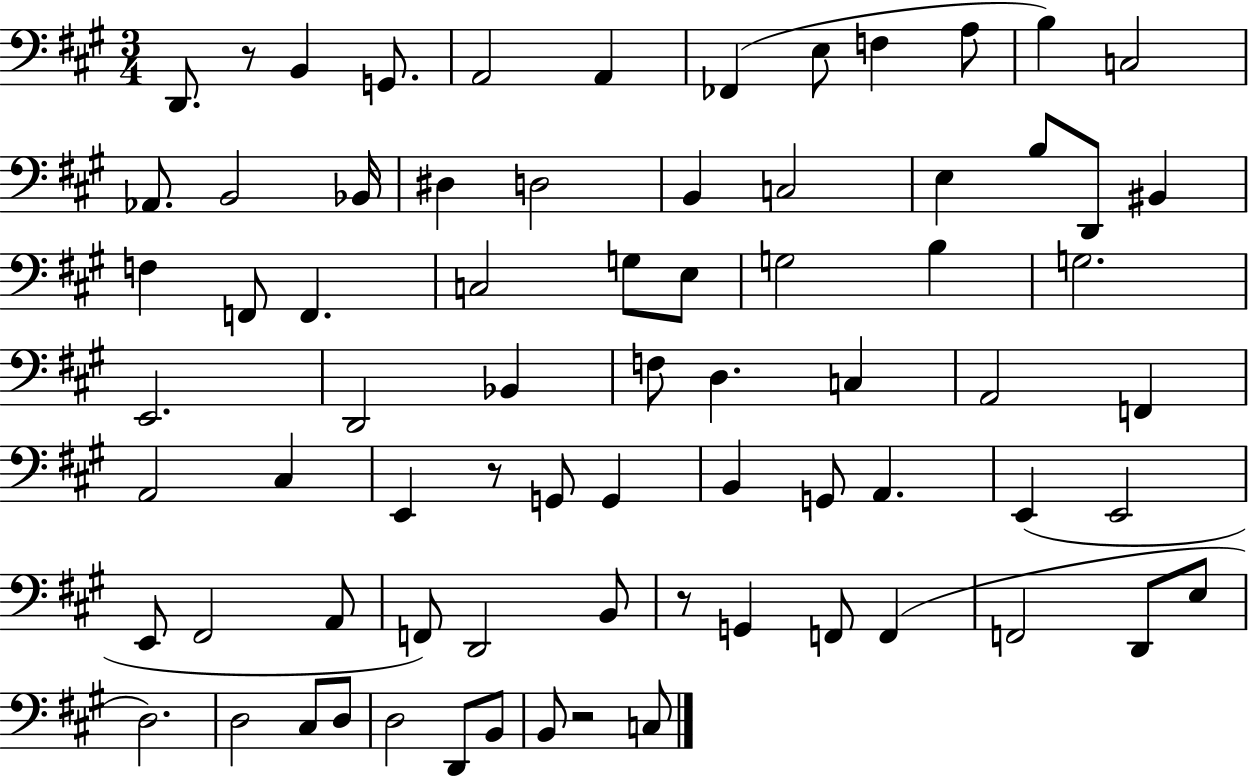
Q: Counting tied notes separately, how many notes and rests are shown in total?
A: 74